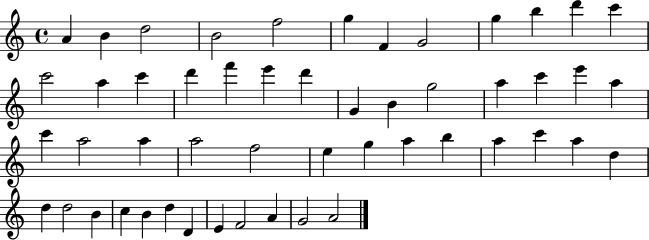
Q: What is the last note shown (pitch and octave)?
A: A4